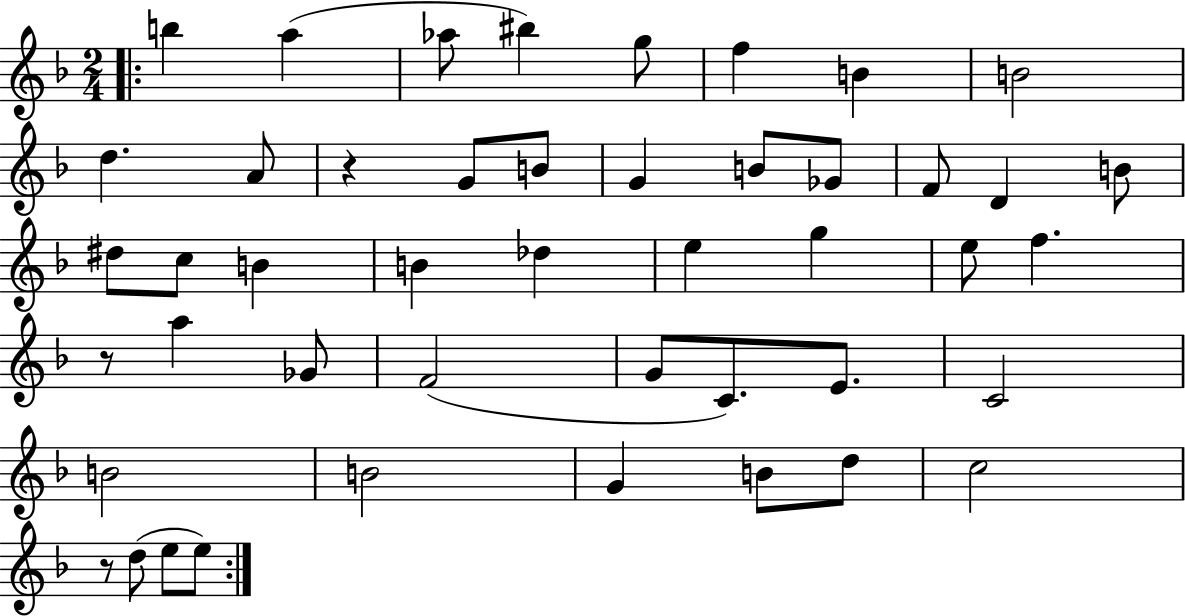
X:1
T:
M:2/4
L:1/8
K:F
|: =b2 (a2 | _a ^b2) g | f2 =B2 | =B4 |
d3 A | z2 G =B | G2 =B _G | F D2 =B |
^d c =B2 | =B2 _d2 | e2 g2 | e f3 |
z a2 _G | (F4 | G C3/2) E3/2 | C4 |
=B4 | =B4 | G2 =B d | c4 |
z (d e e) :|